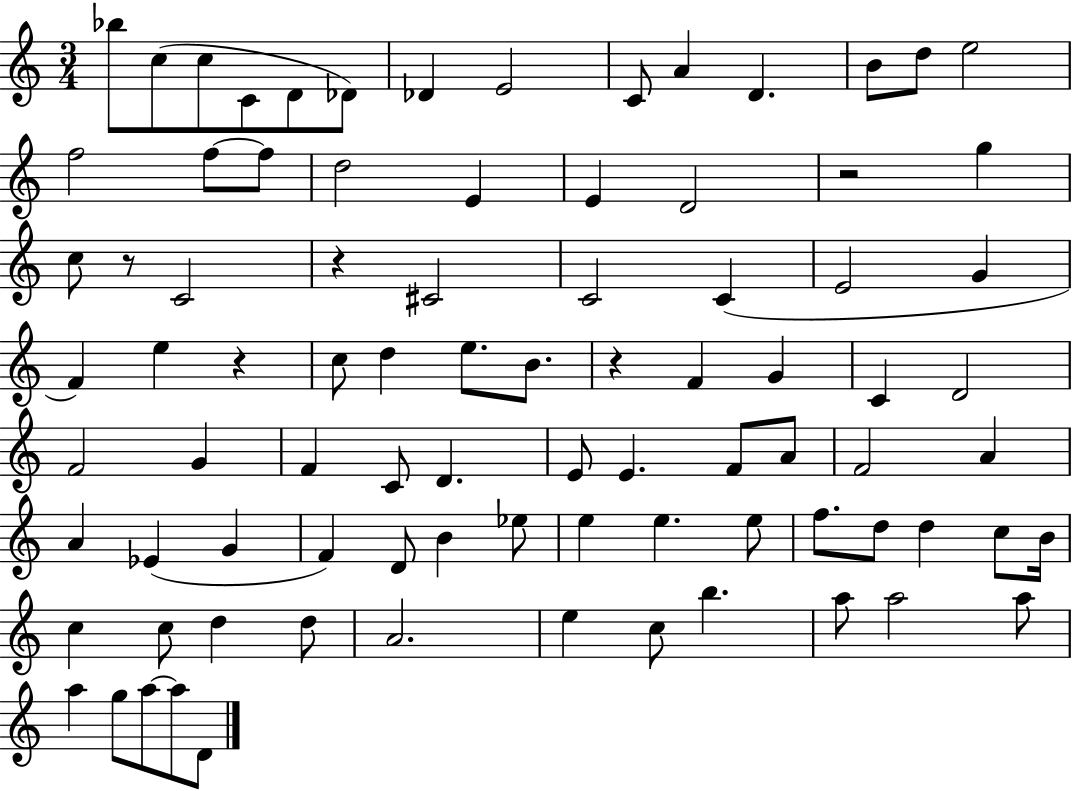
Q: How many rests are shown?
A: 5